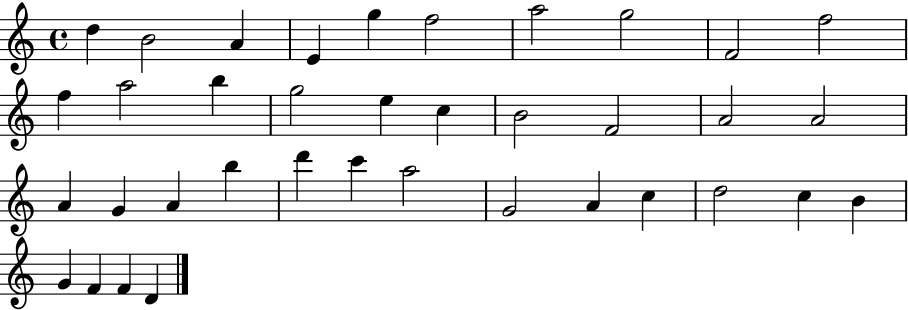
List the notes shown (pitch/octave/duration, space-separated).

D5/q B4/h A4/q E4/q G5/q F5/h A5/h G5/h F4/h F5/h F5/q A5/h B5/q G5/h E5/q C5/q B4/h F4/h A4/h A4/h A4/q G4/q A4/q B5/q D6/q C6/q A5/h G4/h A4/q C5/q D5/h C5/q B4/q G4/q F4/q F4/q D4/q